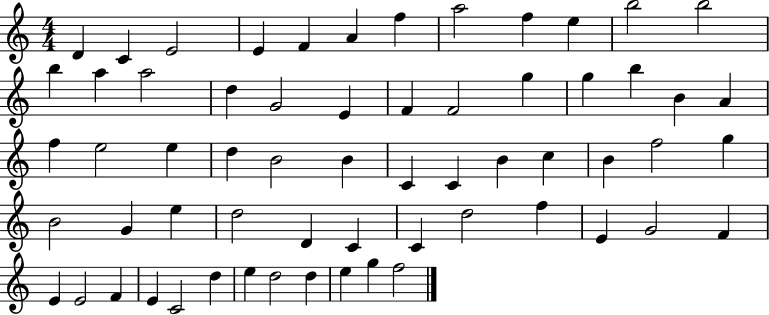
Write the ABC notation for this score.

X:1
T:
M:4/4
L:1/8
K:C
D2 C2 E4 | E2 F2 A2 f2 | a4 f2 e2 | b4 b4 |
b2 a2 a4 | d2 G4 E2 | F2 F4 g2 | g2 b2 B2 A2 |
f2 e4 e2 | d2 B4 B2 | C2 C2 B2 c2 | B2 f4 g2 |
B4 G2 e2 | d4 D2 C2 | C2 d4 f2 | E2 G4 F2 |
E2 E4 F2 | E2 C4 d2 | e2 d4 d2 | e2 g2 f4 |]